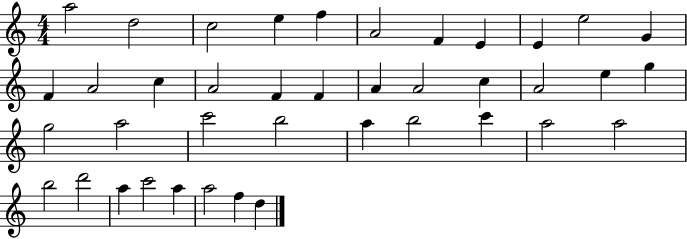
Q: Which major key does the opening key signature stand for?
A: C major